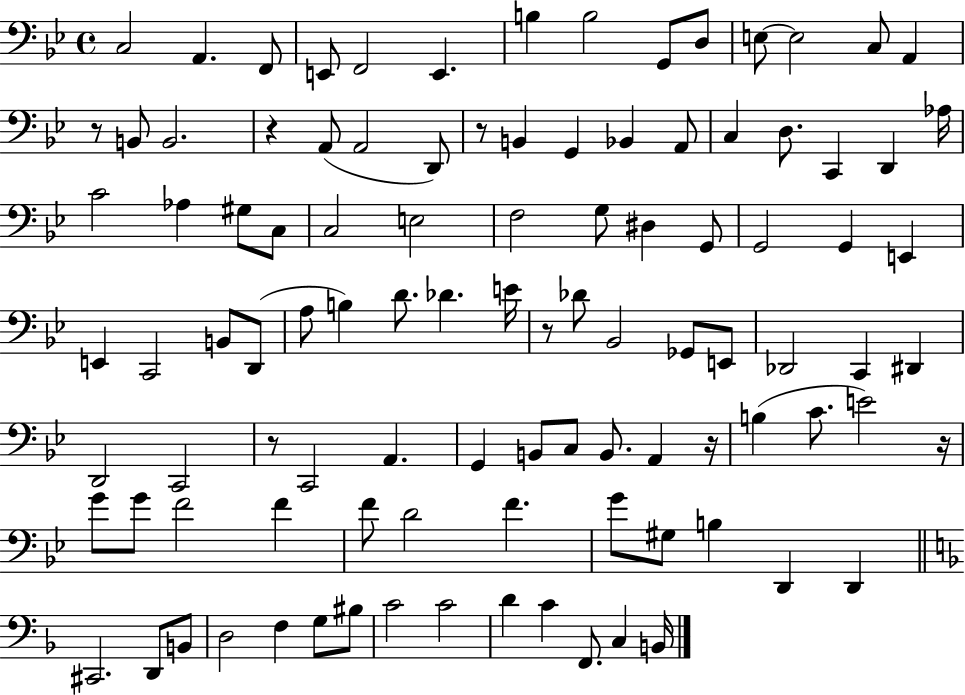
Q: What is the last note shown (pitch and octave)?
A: B2